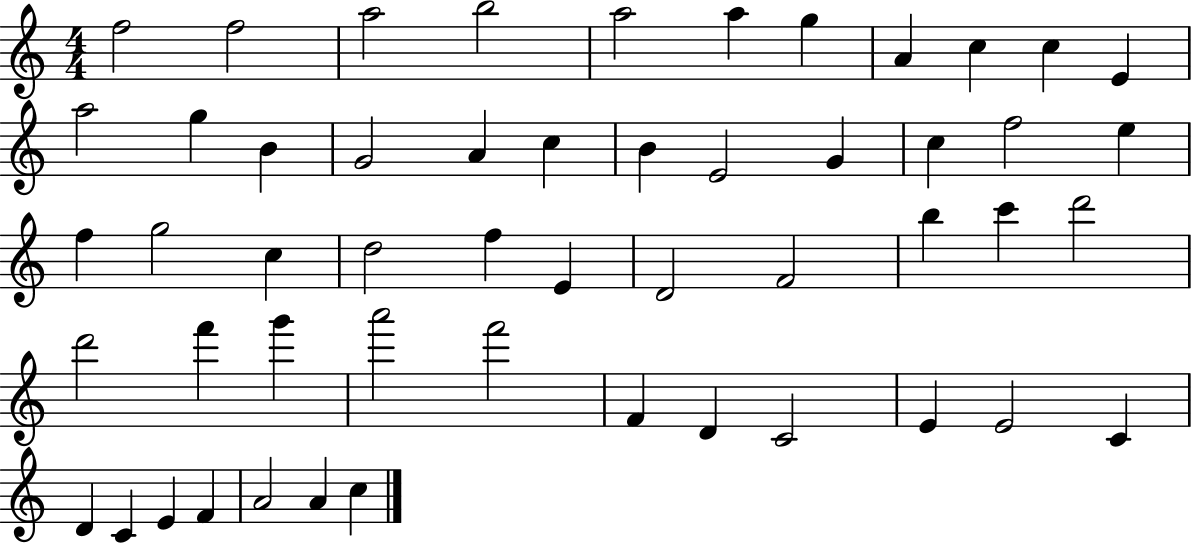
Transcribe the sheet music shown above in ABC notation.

X:1
T:
M:4/4
L:1/8
K:C
f4 f4 | a4 b4 | a4 a2 g2 | A2 c2 c2 E2 |
a4 g2 B2 | G4 A2 c2 | B2 E4 G2 | c2 f4 e2 |
f2 g4 c2 | d4 f2 E2 | D4 F4 | b2 c'2 d'4 |
d'4 f'2 g'2 | a'4 f'4 | F2 D2 C4 | E2 E4 C2 |
D2 C2 E2 F2 | A4 A2 c2 |]